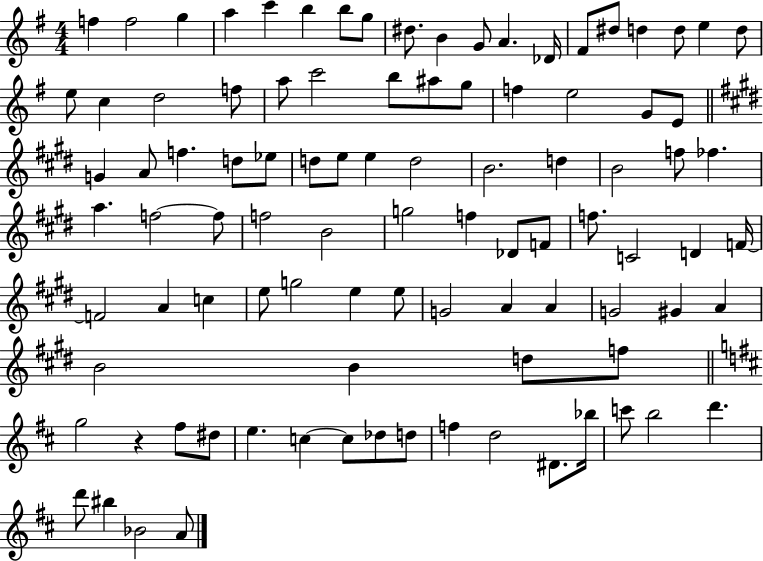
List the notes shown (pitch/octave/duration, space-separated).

F5/q F5/h G5/q A5/q C6/q B5/q B5/e G5/e D#5/e. B4/q G4/e A4/q. Db4/s F#4/e D#5/e D5/q D5/e E5/q D5/e E5/e C5/q D5/h F5/e A5/e C6/h B5/e A#5/e G5/e F5/q E5/h G4/e E4/e G4/q A4/e F5/q. D5/e Eb5/e D5/e E5/e E5/q D5/h B4/h. D5/q B4/h F5/e Fb5/q. A5/q. F5/h F5/e F5/h B4/h G5/h F5/q Db4/e F4/e F5/e. C4/h D4/q F4/s F4/h A4/q C5/q E5/e G5/h E5/q E5/e G4/h A4/q A4/q G4/h G#4/q A4/q B4/h B4/q D5/e F5/e G5/h R/q F#5/e D#5/e E5/q. C5/q C5/e Db5/e D5/e F5/q D5/h D#4/e. Bb5/s C6/e B5/h D6/q. D6/e B#5/q Bb4/h A4/e